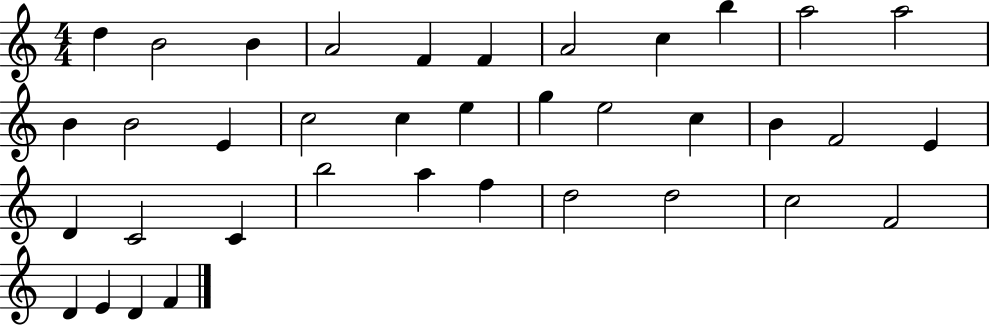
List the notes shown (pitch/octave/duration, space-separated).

D5/q B4/h B4/q A4/h F4/q F4/q A4/h C5/q B5/q A5/h A5/h B4/q B4/h E4/q C5/h C5/q E5/q G5/q E5/h C5/q B4/q F4/h E4/q D4/q C4/h C4/q B5/h A5/q F5/q D5/h D5/h C5/h F4/h D4/q E4/q D4/q F4/q